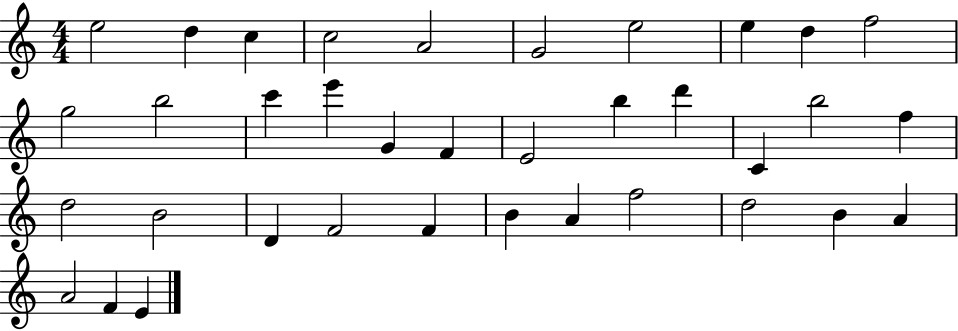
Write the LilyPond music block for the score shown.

{
  \clef treble
  \numericTimeSignature
  \time 4/4
  \key c \major
  e''2 d''4 c''4 | c''2 a'2 | g'2 e''2 | e''4 d''4 f''2 | \break g''2 b''2 | c'''4 e'''4 g'4 f'4 | e'2 b''4 d'''4 | c'4 b''2 f''4 | \break d''2 b'2 | d'4 f'2 f'4 | b'4 a'4 f''2 | d''2 b'4 a'4 | \break a'2 f'4 e'4 | \bar "|."
}